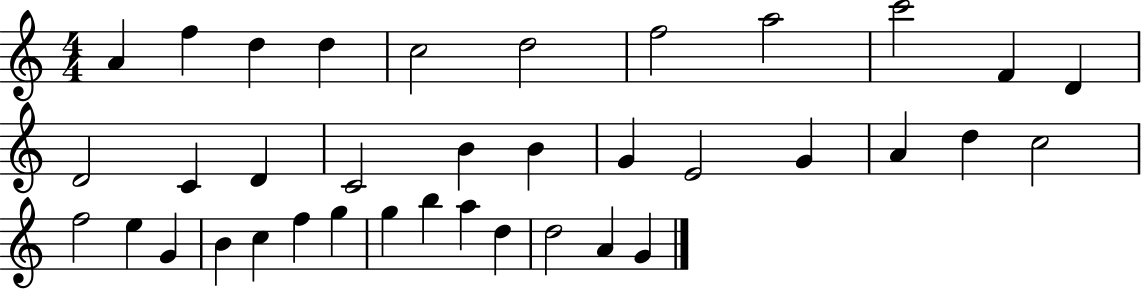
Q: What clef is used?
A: treble